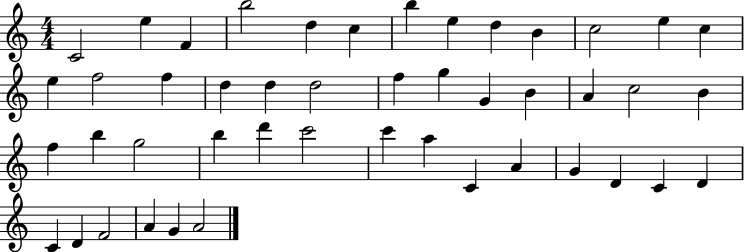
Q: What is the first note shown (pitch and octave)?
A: C4